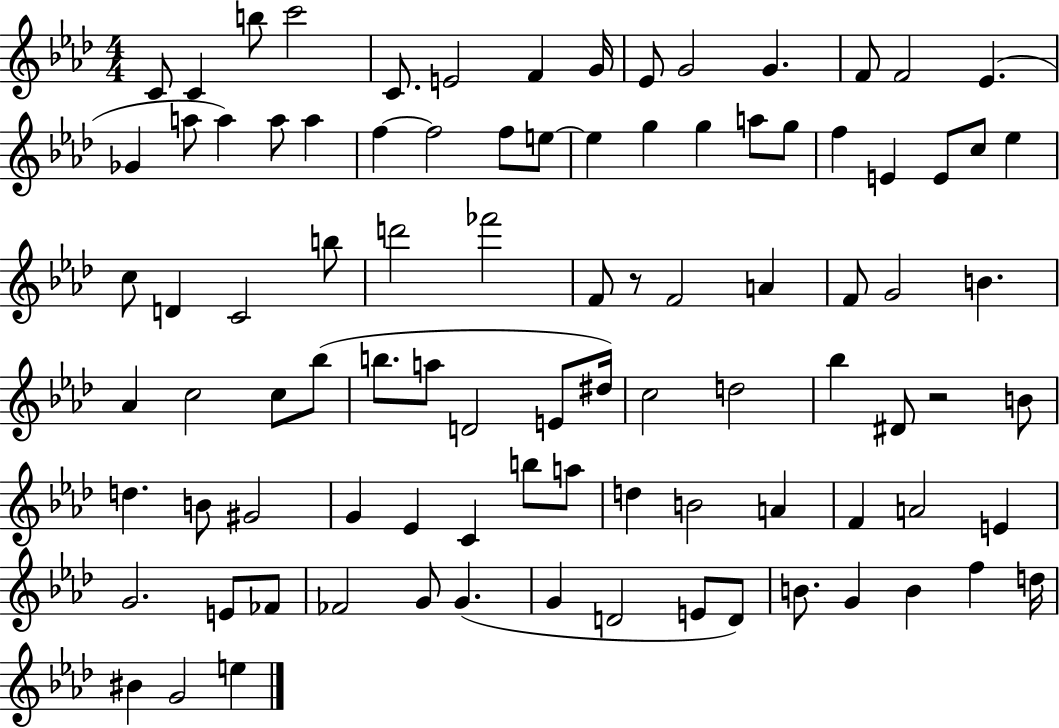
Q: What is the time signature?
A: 4/4